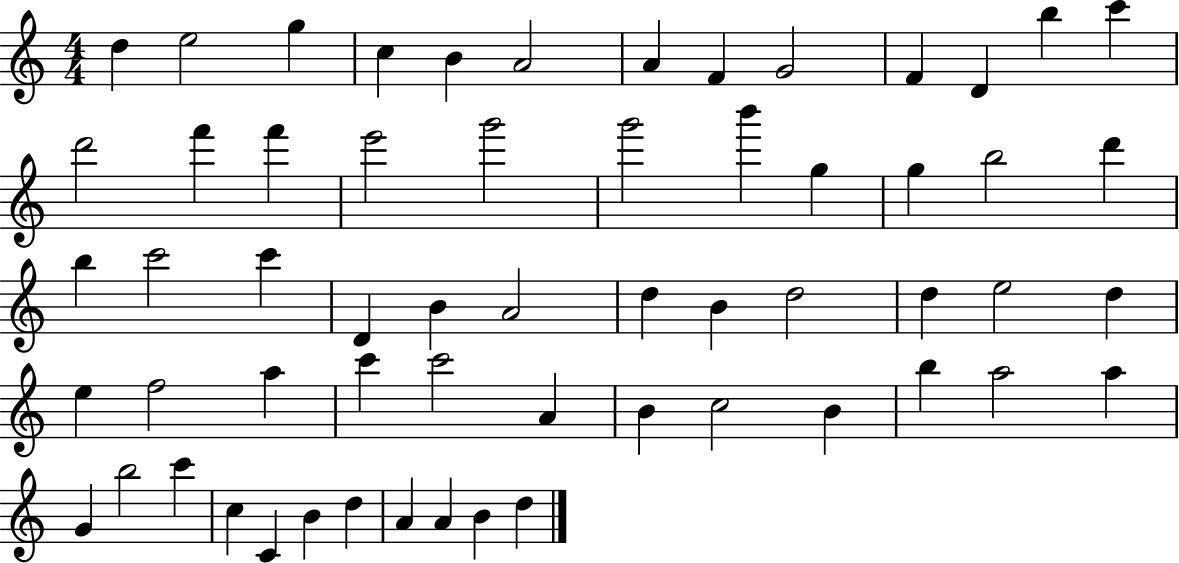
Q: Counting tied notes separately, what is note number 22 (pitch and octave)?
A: G5